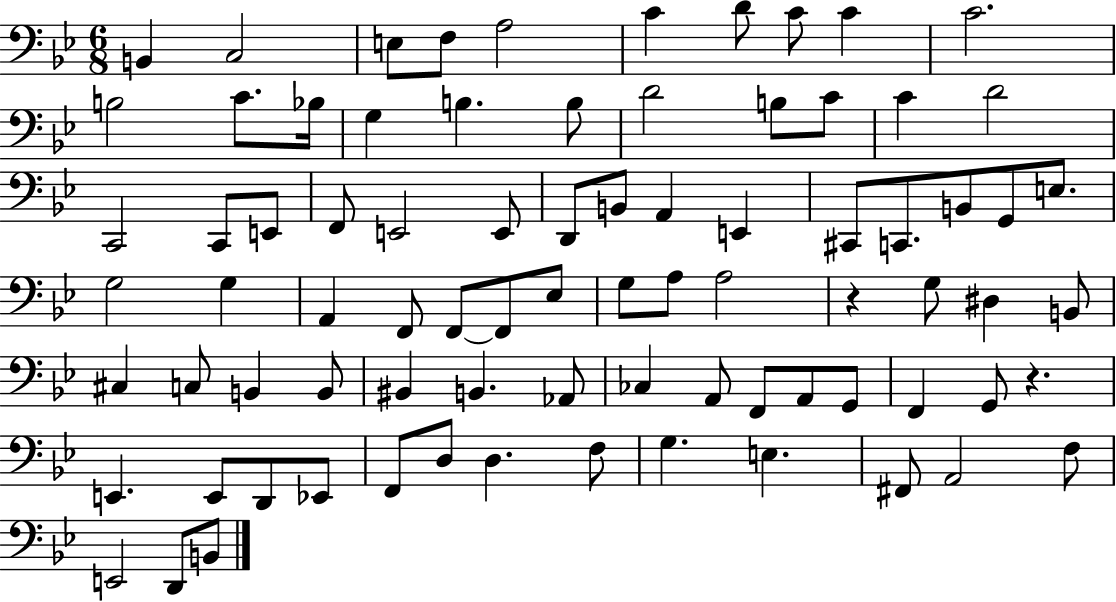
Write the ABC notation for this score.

X:1
T:
M:6/8
L:1/8
K:Bb clef=bass
=B,,2 C,4 | =E, F, A,4 | C2 D C C2 | C6 |
=B,4 C3/2 _B,/2 | G,2 =B,3 =B, | D4 =B, C | C2 D4 |
C,,4 C,, =E,, | F,, =E,,4 =E,, | D,, =B,, A,,2 =E,,2 | ^C,, =C,,3/2 =B,, G,, =E,3/2 |
G,4 G,2 | A,,2 F,, F,,- F,, E, | G, A, A,4 | z2 G, ^D,2 =B,, |
^C,2 =C, =B,,2 =B,, | ^B,,2 =B,,3 _A,, | _C,2 A,, F,, A,, G,, | F,,2 G,, z3 |
=E,,3 =E,, D,, _E,, | F,, D, D,3 F, | G,3 =E,3 | ^F,, A,,4 =F, |
=E,,4 D,, =B,, |]